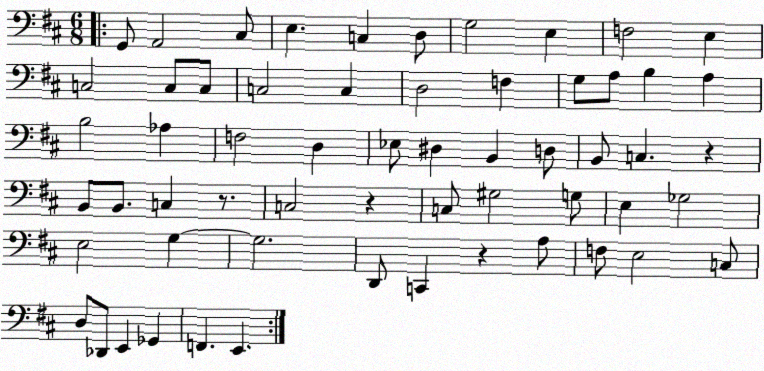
X:1
T:
M:6/8
L:1/8
K:D clef=bass
|: G,, A,,4 C, | E,3 =C,2 D, | G,4 E,2 | =F,4 E,2 |
=C,4 =C, =C, | =C,4 =C,2 | D,4 =F,2 | G, A, B,2 A,2 |
B,4 _A,2 | =F,4 D,2 | _E, ^D,2 B,,2 =D, | B,, =C,3 z2 |
B,, B,,3/2 =C,2 z3/2 | =C,4 z2 | =C, ^G,4 =G, | E,2 _G,4 |
E,4 G,2- | G,6 | D,, =C,,2 z2 A, | =F, E,4 =C, |
D, _D,, E,,2 _G,,2 | =F,,3 E,,3 :|